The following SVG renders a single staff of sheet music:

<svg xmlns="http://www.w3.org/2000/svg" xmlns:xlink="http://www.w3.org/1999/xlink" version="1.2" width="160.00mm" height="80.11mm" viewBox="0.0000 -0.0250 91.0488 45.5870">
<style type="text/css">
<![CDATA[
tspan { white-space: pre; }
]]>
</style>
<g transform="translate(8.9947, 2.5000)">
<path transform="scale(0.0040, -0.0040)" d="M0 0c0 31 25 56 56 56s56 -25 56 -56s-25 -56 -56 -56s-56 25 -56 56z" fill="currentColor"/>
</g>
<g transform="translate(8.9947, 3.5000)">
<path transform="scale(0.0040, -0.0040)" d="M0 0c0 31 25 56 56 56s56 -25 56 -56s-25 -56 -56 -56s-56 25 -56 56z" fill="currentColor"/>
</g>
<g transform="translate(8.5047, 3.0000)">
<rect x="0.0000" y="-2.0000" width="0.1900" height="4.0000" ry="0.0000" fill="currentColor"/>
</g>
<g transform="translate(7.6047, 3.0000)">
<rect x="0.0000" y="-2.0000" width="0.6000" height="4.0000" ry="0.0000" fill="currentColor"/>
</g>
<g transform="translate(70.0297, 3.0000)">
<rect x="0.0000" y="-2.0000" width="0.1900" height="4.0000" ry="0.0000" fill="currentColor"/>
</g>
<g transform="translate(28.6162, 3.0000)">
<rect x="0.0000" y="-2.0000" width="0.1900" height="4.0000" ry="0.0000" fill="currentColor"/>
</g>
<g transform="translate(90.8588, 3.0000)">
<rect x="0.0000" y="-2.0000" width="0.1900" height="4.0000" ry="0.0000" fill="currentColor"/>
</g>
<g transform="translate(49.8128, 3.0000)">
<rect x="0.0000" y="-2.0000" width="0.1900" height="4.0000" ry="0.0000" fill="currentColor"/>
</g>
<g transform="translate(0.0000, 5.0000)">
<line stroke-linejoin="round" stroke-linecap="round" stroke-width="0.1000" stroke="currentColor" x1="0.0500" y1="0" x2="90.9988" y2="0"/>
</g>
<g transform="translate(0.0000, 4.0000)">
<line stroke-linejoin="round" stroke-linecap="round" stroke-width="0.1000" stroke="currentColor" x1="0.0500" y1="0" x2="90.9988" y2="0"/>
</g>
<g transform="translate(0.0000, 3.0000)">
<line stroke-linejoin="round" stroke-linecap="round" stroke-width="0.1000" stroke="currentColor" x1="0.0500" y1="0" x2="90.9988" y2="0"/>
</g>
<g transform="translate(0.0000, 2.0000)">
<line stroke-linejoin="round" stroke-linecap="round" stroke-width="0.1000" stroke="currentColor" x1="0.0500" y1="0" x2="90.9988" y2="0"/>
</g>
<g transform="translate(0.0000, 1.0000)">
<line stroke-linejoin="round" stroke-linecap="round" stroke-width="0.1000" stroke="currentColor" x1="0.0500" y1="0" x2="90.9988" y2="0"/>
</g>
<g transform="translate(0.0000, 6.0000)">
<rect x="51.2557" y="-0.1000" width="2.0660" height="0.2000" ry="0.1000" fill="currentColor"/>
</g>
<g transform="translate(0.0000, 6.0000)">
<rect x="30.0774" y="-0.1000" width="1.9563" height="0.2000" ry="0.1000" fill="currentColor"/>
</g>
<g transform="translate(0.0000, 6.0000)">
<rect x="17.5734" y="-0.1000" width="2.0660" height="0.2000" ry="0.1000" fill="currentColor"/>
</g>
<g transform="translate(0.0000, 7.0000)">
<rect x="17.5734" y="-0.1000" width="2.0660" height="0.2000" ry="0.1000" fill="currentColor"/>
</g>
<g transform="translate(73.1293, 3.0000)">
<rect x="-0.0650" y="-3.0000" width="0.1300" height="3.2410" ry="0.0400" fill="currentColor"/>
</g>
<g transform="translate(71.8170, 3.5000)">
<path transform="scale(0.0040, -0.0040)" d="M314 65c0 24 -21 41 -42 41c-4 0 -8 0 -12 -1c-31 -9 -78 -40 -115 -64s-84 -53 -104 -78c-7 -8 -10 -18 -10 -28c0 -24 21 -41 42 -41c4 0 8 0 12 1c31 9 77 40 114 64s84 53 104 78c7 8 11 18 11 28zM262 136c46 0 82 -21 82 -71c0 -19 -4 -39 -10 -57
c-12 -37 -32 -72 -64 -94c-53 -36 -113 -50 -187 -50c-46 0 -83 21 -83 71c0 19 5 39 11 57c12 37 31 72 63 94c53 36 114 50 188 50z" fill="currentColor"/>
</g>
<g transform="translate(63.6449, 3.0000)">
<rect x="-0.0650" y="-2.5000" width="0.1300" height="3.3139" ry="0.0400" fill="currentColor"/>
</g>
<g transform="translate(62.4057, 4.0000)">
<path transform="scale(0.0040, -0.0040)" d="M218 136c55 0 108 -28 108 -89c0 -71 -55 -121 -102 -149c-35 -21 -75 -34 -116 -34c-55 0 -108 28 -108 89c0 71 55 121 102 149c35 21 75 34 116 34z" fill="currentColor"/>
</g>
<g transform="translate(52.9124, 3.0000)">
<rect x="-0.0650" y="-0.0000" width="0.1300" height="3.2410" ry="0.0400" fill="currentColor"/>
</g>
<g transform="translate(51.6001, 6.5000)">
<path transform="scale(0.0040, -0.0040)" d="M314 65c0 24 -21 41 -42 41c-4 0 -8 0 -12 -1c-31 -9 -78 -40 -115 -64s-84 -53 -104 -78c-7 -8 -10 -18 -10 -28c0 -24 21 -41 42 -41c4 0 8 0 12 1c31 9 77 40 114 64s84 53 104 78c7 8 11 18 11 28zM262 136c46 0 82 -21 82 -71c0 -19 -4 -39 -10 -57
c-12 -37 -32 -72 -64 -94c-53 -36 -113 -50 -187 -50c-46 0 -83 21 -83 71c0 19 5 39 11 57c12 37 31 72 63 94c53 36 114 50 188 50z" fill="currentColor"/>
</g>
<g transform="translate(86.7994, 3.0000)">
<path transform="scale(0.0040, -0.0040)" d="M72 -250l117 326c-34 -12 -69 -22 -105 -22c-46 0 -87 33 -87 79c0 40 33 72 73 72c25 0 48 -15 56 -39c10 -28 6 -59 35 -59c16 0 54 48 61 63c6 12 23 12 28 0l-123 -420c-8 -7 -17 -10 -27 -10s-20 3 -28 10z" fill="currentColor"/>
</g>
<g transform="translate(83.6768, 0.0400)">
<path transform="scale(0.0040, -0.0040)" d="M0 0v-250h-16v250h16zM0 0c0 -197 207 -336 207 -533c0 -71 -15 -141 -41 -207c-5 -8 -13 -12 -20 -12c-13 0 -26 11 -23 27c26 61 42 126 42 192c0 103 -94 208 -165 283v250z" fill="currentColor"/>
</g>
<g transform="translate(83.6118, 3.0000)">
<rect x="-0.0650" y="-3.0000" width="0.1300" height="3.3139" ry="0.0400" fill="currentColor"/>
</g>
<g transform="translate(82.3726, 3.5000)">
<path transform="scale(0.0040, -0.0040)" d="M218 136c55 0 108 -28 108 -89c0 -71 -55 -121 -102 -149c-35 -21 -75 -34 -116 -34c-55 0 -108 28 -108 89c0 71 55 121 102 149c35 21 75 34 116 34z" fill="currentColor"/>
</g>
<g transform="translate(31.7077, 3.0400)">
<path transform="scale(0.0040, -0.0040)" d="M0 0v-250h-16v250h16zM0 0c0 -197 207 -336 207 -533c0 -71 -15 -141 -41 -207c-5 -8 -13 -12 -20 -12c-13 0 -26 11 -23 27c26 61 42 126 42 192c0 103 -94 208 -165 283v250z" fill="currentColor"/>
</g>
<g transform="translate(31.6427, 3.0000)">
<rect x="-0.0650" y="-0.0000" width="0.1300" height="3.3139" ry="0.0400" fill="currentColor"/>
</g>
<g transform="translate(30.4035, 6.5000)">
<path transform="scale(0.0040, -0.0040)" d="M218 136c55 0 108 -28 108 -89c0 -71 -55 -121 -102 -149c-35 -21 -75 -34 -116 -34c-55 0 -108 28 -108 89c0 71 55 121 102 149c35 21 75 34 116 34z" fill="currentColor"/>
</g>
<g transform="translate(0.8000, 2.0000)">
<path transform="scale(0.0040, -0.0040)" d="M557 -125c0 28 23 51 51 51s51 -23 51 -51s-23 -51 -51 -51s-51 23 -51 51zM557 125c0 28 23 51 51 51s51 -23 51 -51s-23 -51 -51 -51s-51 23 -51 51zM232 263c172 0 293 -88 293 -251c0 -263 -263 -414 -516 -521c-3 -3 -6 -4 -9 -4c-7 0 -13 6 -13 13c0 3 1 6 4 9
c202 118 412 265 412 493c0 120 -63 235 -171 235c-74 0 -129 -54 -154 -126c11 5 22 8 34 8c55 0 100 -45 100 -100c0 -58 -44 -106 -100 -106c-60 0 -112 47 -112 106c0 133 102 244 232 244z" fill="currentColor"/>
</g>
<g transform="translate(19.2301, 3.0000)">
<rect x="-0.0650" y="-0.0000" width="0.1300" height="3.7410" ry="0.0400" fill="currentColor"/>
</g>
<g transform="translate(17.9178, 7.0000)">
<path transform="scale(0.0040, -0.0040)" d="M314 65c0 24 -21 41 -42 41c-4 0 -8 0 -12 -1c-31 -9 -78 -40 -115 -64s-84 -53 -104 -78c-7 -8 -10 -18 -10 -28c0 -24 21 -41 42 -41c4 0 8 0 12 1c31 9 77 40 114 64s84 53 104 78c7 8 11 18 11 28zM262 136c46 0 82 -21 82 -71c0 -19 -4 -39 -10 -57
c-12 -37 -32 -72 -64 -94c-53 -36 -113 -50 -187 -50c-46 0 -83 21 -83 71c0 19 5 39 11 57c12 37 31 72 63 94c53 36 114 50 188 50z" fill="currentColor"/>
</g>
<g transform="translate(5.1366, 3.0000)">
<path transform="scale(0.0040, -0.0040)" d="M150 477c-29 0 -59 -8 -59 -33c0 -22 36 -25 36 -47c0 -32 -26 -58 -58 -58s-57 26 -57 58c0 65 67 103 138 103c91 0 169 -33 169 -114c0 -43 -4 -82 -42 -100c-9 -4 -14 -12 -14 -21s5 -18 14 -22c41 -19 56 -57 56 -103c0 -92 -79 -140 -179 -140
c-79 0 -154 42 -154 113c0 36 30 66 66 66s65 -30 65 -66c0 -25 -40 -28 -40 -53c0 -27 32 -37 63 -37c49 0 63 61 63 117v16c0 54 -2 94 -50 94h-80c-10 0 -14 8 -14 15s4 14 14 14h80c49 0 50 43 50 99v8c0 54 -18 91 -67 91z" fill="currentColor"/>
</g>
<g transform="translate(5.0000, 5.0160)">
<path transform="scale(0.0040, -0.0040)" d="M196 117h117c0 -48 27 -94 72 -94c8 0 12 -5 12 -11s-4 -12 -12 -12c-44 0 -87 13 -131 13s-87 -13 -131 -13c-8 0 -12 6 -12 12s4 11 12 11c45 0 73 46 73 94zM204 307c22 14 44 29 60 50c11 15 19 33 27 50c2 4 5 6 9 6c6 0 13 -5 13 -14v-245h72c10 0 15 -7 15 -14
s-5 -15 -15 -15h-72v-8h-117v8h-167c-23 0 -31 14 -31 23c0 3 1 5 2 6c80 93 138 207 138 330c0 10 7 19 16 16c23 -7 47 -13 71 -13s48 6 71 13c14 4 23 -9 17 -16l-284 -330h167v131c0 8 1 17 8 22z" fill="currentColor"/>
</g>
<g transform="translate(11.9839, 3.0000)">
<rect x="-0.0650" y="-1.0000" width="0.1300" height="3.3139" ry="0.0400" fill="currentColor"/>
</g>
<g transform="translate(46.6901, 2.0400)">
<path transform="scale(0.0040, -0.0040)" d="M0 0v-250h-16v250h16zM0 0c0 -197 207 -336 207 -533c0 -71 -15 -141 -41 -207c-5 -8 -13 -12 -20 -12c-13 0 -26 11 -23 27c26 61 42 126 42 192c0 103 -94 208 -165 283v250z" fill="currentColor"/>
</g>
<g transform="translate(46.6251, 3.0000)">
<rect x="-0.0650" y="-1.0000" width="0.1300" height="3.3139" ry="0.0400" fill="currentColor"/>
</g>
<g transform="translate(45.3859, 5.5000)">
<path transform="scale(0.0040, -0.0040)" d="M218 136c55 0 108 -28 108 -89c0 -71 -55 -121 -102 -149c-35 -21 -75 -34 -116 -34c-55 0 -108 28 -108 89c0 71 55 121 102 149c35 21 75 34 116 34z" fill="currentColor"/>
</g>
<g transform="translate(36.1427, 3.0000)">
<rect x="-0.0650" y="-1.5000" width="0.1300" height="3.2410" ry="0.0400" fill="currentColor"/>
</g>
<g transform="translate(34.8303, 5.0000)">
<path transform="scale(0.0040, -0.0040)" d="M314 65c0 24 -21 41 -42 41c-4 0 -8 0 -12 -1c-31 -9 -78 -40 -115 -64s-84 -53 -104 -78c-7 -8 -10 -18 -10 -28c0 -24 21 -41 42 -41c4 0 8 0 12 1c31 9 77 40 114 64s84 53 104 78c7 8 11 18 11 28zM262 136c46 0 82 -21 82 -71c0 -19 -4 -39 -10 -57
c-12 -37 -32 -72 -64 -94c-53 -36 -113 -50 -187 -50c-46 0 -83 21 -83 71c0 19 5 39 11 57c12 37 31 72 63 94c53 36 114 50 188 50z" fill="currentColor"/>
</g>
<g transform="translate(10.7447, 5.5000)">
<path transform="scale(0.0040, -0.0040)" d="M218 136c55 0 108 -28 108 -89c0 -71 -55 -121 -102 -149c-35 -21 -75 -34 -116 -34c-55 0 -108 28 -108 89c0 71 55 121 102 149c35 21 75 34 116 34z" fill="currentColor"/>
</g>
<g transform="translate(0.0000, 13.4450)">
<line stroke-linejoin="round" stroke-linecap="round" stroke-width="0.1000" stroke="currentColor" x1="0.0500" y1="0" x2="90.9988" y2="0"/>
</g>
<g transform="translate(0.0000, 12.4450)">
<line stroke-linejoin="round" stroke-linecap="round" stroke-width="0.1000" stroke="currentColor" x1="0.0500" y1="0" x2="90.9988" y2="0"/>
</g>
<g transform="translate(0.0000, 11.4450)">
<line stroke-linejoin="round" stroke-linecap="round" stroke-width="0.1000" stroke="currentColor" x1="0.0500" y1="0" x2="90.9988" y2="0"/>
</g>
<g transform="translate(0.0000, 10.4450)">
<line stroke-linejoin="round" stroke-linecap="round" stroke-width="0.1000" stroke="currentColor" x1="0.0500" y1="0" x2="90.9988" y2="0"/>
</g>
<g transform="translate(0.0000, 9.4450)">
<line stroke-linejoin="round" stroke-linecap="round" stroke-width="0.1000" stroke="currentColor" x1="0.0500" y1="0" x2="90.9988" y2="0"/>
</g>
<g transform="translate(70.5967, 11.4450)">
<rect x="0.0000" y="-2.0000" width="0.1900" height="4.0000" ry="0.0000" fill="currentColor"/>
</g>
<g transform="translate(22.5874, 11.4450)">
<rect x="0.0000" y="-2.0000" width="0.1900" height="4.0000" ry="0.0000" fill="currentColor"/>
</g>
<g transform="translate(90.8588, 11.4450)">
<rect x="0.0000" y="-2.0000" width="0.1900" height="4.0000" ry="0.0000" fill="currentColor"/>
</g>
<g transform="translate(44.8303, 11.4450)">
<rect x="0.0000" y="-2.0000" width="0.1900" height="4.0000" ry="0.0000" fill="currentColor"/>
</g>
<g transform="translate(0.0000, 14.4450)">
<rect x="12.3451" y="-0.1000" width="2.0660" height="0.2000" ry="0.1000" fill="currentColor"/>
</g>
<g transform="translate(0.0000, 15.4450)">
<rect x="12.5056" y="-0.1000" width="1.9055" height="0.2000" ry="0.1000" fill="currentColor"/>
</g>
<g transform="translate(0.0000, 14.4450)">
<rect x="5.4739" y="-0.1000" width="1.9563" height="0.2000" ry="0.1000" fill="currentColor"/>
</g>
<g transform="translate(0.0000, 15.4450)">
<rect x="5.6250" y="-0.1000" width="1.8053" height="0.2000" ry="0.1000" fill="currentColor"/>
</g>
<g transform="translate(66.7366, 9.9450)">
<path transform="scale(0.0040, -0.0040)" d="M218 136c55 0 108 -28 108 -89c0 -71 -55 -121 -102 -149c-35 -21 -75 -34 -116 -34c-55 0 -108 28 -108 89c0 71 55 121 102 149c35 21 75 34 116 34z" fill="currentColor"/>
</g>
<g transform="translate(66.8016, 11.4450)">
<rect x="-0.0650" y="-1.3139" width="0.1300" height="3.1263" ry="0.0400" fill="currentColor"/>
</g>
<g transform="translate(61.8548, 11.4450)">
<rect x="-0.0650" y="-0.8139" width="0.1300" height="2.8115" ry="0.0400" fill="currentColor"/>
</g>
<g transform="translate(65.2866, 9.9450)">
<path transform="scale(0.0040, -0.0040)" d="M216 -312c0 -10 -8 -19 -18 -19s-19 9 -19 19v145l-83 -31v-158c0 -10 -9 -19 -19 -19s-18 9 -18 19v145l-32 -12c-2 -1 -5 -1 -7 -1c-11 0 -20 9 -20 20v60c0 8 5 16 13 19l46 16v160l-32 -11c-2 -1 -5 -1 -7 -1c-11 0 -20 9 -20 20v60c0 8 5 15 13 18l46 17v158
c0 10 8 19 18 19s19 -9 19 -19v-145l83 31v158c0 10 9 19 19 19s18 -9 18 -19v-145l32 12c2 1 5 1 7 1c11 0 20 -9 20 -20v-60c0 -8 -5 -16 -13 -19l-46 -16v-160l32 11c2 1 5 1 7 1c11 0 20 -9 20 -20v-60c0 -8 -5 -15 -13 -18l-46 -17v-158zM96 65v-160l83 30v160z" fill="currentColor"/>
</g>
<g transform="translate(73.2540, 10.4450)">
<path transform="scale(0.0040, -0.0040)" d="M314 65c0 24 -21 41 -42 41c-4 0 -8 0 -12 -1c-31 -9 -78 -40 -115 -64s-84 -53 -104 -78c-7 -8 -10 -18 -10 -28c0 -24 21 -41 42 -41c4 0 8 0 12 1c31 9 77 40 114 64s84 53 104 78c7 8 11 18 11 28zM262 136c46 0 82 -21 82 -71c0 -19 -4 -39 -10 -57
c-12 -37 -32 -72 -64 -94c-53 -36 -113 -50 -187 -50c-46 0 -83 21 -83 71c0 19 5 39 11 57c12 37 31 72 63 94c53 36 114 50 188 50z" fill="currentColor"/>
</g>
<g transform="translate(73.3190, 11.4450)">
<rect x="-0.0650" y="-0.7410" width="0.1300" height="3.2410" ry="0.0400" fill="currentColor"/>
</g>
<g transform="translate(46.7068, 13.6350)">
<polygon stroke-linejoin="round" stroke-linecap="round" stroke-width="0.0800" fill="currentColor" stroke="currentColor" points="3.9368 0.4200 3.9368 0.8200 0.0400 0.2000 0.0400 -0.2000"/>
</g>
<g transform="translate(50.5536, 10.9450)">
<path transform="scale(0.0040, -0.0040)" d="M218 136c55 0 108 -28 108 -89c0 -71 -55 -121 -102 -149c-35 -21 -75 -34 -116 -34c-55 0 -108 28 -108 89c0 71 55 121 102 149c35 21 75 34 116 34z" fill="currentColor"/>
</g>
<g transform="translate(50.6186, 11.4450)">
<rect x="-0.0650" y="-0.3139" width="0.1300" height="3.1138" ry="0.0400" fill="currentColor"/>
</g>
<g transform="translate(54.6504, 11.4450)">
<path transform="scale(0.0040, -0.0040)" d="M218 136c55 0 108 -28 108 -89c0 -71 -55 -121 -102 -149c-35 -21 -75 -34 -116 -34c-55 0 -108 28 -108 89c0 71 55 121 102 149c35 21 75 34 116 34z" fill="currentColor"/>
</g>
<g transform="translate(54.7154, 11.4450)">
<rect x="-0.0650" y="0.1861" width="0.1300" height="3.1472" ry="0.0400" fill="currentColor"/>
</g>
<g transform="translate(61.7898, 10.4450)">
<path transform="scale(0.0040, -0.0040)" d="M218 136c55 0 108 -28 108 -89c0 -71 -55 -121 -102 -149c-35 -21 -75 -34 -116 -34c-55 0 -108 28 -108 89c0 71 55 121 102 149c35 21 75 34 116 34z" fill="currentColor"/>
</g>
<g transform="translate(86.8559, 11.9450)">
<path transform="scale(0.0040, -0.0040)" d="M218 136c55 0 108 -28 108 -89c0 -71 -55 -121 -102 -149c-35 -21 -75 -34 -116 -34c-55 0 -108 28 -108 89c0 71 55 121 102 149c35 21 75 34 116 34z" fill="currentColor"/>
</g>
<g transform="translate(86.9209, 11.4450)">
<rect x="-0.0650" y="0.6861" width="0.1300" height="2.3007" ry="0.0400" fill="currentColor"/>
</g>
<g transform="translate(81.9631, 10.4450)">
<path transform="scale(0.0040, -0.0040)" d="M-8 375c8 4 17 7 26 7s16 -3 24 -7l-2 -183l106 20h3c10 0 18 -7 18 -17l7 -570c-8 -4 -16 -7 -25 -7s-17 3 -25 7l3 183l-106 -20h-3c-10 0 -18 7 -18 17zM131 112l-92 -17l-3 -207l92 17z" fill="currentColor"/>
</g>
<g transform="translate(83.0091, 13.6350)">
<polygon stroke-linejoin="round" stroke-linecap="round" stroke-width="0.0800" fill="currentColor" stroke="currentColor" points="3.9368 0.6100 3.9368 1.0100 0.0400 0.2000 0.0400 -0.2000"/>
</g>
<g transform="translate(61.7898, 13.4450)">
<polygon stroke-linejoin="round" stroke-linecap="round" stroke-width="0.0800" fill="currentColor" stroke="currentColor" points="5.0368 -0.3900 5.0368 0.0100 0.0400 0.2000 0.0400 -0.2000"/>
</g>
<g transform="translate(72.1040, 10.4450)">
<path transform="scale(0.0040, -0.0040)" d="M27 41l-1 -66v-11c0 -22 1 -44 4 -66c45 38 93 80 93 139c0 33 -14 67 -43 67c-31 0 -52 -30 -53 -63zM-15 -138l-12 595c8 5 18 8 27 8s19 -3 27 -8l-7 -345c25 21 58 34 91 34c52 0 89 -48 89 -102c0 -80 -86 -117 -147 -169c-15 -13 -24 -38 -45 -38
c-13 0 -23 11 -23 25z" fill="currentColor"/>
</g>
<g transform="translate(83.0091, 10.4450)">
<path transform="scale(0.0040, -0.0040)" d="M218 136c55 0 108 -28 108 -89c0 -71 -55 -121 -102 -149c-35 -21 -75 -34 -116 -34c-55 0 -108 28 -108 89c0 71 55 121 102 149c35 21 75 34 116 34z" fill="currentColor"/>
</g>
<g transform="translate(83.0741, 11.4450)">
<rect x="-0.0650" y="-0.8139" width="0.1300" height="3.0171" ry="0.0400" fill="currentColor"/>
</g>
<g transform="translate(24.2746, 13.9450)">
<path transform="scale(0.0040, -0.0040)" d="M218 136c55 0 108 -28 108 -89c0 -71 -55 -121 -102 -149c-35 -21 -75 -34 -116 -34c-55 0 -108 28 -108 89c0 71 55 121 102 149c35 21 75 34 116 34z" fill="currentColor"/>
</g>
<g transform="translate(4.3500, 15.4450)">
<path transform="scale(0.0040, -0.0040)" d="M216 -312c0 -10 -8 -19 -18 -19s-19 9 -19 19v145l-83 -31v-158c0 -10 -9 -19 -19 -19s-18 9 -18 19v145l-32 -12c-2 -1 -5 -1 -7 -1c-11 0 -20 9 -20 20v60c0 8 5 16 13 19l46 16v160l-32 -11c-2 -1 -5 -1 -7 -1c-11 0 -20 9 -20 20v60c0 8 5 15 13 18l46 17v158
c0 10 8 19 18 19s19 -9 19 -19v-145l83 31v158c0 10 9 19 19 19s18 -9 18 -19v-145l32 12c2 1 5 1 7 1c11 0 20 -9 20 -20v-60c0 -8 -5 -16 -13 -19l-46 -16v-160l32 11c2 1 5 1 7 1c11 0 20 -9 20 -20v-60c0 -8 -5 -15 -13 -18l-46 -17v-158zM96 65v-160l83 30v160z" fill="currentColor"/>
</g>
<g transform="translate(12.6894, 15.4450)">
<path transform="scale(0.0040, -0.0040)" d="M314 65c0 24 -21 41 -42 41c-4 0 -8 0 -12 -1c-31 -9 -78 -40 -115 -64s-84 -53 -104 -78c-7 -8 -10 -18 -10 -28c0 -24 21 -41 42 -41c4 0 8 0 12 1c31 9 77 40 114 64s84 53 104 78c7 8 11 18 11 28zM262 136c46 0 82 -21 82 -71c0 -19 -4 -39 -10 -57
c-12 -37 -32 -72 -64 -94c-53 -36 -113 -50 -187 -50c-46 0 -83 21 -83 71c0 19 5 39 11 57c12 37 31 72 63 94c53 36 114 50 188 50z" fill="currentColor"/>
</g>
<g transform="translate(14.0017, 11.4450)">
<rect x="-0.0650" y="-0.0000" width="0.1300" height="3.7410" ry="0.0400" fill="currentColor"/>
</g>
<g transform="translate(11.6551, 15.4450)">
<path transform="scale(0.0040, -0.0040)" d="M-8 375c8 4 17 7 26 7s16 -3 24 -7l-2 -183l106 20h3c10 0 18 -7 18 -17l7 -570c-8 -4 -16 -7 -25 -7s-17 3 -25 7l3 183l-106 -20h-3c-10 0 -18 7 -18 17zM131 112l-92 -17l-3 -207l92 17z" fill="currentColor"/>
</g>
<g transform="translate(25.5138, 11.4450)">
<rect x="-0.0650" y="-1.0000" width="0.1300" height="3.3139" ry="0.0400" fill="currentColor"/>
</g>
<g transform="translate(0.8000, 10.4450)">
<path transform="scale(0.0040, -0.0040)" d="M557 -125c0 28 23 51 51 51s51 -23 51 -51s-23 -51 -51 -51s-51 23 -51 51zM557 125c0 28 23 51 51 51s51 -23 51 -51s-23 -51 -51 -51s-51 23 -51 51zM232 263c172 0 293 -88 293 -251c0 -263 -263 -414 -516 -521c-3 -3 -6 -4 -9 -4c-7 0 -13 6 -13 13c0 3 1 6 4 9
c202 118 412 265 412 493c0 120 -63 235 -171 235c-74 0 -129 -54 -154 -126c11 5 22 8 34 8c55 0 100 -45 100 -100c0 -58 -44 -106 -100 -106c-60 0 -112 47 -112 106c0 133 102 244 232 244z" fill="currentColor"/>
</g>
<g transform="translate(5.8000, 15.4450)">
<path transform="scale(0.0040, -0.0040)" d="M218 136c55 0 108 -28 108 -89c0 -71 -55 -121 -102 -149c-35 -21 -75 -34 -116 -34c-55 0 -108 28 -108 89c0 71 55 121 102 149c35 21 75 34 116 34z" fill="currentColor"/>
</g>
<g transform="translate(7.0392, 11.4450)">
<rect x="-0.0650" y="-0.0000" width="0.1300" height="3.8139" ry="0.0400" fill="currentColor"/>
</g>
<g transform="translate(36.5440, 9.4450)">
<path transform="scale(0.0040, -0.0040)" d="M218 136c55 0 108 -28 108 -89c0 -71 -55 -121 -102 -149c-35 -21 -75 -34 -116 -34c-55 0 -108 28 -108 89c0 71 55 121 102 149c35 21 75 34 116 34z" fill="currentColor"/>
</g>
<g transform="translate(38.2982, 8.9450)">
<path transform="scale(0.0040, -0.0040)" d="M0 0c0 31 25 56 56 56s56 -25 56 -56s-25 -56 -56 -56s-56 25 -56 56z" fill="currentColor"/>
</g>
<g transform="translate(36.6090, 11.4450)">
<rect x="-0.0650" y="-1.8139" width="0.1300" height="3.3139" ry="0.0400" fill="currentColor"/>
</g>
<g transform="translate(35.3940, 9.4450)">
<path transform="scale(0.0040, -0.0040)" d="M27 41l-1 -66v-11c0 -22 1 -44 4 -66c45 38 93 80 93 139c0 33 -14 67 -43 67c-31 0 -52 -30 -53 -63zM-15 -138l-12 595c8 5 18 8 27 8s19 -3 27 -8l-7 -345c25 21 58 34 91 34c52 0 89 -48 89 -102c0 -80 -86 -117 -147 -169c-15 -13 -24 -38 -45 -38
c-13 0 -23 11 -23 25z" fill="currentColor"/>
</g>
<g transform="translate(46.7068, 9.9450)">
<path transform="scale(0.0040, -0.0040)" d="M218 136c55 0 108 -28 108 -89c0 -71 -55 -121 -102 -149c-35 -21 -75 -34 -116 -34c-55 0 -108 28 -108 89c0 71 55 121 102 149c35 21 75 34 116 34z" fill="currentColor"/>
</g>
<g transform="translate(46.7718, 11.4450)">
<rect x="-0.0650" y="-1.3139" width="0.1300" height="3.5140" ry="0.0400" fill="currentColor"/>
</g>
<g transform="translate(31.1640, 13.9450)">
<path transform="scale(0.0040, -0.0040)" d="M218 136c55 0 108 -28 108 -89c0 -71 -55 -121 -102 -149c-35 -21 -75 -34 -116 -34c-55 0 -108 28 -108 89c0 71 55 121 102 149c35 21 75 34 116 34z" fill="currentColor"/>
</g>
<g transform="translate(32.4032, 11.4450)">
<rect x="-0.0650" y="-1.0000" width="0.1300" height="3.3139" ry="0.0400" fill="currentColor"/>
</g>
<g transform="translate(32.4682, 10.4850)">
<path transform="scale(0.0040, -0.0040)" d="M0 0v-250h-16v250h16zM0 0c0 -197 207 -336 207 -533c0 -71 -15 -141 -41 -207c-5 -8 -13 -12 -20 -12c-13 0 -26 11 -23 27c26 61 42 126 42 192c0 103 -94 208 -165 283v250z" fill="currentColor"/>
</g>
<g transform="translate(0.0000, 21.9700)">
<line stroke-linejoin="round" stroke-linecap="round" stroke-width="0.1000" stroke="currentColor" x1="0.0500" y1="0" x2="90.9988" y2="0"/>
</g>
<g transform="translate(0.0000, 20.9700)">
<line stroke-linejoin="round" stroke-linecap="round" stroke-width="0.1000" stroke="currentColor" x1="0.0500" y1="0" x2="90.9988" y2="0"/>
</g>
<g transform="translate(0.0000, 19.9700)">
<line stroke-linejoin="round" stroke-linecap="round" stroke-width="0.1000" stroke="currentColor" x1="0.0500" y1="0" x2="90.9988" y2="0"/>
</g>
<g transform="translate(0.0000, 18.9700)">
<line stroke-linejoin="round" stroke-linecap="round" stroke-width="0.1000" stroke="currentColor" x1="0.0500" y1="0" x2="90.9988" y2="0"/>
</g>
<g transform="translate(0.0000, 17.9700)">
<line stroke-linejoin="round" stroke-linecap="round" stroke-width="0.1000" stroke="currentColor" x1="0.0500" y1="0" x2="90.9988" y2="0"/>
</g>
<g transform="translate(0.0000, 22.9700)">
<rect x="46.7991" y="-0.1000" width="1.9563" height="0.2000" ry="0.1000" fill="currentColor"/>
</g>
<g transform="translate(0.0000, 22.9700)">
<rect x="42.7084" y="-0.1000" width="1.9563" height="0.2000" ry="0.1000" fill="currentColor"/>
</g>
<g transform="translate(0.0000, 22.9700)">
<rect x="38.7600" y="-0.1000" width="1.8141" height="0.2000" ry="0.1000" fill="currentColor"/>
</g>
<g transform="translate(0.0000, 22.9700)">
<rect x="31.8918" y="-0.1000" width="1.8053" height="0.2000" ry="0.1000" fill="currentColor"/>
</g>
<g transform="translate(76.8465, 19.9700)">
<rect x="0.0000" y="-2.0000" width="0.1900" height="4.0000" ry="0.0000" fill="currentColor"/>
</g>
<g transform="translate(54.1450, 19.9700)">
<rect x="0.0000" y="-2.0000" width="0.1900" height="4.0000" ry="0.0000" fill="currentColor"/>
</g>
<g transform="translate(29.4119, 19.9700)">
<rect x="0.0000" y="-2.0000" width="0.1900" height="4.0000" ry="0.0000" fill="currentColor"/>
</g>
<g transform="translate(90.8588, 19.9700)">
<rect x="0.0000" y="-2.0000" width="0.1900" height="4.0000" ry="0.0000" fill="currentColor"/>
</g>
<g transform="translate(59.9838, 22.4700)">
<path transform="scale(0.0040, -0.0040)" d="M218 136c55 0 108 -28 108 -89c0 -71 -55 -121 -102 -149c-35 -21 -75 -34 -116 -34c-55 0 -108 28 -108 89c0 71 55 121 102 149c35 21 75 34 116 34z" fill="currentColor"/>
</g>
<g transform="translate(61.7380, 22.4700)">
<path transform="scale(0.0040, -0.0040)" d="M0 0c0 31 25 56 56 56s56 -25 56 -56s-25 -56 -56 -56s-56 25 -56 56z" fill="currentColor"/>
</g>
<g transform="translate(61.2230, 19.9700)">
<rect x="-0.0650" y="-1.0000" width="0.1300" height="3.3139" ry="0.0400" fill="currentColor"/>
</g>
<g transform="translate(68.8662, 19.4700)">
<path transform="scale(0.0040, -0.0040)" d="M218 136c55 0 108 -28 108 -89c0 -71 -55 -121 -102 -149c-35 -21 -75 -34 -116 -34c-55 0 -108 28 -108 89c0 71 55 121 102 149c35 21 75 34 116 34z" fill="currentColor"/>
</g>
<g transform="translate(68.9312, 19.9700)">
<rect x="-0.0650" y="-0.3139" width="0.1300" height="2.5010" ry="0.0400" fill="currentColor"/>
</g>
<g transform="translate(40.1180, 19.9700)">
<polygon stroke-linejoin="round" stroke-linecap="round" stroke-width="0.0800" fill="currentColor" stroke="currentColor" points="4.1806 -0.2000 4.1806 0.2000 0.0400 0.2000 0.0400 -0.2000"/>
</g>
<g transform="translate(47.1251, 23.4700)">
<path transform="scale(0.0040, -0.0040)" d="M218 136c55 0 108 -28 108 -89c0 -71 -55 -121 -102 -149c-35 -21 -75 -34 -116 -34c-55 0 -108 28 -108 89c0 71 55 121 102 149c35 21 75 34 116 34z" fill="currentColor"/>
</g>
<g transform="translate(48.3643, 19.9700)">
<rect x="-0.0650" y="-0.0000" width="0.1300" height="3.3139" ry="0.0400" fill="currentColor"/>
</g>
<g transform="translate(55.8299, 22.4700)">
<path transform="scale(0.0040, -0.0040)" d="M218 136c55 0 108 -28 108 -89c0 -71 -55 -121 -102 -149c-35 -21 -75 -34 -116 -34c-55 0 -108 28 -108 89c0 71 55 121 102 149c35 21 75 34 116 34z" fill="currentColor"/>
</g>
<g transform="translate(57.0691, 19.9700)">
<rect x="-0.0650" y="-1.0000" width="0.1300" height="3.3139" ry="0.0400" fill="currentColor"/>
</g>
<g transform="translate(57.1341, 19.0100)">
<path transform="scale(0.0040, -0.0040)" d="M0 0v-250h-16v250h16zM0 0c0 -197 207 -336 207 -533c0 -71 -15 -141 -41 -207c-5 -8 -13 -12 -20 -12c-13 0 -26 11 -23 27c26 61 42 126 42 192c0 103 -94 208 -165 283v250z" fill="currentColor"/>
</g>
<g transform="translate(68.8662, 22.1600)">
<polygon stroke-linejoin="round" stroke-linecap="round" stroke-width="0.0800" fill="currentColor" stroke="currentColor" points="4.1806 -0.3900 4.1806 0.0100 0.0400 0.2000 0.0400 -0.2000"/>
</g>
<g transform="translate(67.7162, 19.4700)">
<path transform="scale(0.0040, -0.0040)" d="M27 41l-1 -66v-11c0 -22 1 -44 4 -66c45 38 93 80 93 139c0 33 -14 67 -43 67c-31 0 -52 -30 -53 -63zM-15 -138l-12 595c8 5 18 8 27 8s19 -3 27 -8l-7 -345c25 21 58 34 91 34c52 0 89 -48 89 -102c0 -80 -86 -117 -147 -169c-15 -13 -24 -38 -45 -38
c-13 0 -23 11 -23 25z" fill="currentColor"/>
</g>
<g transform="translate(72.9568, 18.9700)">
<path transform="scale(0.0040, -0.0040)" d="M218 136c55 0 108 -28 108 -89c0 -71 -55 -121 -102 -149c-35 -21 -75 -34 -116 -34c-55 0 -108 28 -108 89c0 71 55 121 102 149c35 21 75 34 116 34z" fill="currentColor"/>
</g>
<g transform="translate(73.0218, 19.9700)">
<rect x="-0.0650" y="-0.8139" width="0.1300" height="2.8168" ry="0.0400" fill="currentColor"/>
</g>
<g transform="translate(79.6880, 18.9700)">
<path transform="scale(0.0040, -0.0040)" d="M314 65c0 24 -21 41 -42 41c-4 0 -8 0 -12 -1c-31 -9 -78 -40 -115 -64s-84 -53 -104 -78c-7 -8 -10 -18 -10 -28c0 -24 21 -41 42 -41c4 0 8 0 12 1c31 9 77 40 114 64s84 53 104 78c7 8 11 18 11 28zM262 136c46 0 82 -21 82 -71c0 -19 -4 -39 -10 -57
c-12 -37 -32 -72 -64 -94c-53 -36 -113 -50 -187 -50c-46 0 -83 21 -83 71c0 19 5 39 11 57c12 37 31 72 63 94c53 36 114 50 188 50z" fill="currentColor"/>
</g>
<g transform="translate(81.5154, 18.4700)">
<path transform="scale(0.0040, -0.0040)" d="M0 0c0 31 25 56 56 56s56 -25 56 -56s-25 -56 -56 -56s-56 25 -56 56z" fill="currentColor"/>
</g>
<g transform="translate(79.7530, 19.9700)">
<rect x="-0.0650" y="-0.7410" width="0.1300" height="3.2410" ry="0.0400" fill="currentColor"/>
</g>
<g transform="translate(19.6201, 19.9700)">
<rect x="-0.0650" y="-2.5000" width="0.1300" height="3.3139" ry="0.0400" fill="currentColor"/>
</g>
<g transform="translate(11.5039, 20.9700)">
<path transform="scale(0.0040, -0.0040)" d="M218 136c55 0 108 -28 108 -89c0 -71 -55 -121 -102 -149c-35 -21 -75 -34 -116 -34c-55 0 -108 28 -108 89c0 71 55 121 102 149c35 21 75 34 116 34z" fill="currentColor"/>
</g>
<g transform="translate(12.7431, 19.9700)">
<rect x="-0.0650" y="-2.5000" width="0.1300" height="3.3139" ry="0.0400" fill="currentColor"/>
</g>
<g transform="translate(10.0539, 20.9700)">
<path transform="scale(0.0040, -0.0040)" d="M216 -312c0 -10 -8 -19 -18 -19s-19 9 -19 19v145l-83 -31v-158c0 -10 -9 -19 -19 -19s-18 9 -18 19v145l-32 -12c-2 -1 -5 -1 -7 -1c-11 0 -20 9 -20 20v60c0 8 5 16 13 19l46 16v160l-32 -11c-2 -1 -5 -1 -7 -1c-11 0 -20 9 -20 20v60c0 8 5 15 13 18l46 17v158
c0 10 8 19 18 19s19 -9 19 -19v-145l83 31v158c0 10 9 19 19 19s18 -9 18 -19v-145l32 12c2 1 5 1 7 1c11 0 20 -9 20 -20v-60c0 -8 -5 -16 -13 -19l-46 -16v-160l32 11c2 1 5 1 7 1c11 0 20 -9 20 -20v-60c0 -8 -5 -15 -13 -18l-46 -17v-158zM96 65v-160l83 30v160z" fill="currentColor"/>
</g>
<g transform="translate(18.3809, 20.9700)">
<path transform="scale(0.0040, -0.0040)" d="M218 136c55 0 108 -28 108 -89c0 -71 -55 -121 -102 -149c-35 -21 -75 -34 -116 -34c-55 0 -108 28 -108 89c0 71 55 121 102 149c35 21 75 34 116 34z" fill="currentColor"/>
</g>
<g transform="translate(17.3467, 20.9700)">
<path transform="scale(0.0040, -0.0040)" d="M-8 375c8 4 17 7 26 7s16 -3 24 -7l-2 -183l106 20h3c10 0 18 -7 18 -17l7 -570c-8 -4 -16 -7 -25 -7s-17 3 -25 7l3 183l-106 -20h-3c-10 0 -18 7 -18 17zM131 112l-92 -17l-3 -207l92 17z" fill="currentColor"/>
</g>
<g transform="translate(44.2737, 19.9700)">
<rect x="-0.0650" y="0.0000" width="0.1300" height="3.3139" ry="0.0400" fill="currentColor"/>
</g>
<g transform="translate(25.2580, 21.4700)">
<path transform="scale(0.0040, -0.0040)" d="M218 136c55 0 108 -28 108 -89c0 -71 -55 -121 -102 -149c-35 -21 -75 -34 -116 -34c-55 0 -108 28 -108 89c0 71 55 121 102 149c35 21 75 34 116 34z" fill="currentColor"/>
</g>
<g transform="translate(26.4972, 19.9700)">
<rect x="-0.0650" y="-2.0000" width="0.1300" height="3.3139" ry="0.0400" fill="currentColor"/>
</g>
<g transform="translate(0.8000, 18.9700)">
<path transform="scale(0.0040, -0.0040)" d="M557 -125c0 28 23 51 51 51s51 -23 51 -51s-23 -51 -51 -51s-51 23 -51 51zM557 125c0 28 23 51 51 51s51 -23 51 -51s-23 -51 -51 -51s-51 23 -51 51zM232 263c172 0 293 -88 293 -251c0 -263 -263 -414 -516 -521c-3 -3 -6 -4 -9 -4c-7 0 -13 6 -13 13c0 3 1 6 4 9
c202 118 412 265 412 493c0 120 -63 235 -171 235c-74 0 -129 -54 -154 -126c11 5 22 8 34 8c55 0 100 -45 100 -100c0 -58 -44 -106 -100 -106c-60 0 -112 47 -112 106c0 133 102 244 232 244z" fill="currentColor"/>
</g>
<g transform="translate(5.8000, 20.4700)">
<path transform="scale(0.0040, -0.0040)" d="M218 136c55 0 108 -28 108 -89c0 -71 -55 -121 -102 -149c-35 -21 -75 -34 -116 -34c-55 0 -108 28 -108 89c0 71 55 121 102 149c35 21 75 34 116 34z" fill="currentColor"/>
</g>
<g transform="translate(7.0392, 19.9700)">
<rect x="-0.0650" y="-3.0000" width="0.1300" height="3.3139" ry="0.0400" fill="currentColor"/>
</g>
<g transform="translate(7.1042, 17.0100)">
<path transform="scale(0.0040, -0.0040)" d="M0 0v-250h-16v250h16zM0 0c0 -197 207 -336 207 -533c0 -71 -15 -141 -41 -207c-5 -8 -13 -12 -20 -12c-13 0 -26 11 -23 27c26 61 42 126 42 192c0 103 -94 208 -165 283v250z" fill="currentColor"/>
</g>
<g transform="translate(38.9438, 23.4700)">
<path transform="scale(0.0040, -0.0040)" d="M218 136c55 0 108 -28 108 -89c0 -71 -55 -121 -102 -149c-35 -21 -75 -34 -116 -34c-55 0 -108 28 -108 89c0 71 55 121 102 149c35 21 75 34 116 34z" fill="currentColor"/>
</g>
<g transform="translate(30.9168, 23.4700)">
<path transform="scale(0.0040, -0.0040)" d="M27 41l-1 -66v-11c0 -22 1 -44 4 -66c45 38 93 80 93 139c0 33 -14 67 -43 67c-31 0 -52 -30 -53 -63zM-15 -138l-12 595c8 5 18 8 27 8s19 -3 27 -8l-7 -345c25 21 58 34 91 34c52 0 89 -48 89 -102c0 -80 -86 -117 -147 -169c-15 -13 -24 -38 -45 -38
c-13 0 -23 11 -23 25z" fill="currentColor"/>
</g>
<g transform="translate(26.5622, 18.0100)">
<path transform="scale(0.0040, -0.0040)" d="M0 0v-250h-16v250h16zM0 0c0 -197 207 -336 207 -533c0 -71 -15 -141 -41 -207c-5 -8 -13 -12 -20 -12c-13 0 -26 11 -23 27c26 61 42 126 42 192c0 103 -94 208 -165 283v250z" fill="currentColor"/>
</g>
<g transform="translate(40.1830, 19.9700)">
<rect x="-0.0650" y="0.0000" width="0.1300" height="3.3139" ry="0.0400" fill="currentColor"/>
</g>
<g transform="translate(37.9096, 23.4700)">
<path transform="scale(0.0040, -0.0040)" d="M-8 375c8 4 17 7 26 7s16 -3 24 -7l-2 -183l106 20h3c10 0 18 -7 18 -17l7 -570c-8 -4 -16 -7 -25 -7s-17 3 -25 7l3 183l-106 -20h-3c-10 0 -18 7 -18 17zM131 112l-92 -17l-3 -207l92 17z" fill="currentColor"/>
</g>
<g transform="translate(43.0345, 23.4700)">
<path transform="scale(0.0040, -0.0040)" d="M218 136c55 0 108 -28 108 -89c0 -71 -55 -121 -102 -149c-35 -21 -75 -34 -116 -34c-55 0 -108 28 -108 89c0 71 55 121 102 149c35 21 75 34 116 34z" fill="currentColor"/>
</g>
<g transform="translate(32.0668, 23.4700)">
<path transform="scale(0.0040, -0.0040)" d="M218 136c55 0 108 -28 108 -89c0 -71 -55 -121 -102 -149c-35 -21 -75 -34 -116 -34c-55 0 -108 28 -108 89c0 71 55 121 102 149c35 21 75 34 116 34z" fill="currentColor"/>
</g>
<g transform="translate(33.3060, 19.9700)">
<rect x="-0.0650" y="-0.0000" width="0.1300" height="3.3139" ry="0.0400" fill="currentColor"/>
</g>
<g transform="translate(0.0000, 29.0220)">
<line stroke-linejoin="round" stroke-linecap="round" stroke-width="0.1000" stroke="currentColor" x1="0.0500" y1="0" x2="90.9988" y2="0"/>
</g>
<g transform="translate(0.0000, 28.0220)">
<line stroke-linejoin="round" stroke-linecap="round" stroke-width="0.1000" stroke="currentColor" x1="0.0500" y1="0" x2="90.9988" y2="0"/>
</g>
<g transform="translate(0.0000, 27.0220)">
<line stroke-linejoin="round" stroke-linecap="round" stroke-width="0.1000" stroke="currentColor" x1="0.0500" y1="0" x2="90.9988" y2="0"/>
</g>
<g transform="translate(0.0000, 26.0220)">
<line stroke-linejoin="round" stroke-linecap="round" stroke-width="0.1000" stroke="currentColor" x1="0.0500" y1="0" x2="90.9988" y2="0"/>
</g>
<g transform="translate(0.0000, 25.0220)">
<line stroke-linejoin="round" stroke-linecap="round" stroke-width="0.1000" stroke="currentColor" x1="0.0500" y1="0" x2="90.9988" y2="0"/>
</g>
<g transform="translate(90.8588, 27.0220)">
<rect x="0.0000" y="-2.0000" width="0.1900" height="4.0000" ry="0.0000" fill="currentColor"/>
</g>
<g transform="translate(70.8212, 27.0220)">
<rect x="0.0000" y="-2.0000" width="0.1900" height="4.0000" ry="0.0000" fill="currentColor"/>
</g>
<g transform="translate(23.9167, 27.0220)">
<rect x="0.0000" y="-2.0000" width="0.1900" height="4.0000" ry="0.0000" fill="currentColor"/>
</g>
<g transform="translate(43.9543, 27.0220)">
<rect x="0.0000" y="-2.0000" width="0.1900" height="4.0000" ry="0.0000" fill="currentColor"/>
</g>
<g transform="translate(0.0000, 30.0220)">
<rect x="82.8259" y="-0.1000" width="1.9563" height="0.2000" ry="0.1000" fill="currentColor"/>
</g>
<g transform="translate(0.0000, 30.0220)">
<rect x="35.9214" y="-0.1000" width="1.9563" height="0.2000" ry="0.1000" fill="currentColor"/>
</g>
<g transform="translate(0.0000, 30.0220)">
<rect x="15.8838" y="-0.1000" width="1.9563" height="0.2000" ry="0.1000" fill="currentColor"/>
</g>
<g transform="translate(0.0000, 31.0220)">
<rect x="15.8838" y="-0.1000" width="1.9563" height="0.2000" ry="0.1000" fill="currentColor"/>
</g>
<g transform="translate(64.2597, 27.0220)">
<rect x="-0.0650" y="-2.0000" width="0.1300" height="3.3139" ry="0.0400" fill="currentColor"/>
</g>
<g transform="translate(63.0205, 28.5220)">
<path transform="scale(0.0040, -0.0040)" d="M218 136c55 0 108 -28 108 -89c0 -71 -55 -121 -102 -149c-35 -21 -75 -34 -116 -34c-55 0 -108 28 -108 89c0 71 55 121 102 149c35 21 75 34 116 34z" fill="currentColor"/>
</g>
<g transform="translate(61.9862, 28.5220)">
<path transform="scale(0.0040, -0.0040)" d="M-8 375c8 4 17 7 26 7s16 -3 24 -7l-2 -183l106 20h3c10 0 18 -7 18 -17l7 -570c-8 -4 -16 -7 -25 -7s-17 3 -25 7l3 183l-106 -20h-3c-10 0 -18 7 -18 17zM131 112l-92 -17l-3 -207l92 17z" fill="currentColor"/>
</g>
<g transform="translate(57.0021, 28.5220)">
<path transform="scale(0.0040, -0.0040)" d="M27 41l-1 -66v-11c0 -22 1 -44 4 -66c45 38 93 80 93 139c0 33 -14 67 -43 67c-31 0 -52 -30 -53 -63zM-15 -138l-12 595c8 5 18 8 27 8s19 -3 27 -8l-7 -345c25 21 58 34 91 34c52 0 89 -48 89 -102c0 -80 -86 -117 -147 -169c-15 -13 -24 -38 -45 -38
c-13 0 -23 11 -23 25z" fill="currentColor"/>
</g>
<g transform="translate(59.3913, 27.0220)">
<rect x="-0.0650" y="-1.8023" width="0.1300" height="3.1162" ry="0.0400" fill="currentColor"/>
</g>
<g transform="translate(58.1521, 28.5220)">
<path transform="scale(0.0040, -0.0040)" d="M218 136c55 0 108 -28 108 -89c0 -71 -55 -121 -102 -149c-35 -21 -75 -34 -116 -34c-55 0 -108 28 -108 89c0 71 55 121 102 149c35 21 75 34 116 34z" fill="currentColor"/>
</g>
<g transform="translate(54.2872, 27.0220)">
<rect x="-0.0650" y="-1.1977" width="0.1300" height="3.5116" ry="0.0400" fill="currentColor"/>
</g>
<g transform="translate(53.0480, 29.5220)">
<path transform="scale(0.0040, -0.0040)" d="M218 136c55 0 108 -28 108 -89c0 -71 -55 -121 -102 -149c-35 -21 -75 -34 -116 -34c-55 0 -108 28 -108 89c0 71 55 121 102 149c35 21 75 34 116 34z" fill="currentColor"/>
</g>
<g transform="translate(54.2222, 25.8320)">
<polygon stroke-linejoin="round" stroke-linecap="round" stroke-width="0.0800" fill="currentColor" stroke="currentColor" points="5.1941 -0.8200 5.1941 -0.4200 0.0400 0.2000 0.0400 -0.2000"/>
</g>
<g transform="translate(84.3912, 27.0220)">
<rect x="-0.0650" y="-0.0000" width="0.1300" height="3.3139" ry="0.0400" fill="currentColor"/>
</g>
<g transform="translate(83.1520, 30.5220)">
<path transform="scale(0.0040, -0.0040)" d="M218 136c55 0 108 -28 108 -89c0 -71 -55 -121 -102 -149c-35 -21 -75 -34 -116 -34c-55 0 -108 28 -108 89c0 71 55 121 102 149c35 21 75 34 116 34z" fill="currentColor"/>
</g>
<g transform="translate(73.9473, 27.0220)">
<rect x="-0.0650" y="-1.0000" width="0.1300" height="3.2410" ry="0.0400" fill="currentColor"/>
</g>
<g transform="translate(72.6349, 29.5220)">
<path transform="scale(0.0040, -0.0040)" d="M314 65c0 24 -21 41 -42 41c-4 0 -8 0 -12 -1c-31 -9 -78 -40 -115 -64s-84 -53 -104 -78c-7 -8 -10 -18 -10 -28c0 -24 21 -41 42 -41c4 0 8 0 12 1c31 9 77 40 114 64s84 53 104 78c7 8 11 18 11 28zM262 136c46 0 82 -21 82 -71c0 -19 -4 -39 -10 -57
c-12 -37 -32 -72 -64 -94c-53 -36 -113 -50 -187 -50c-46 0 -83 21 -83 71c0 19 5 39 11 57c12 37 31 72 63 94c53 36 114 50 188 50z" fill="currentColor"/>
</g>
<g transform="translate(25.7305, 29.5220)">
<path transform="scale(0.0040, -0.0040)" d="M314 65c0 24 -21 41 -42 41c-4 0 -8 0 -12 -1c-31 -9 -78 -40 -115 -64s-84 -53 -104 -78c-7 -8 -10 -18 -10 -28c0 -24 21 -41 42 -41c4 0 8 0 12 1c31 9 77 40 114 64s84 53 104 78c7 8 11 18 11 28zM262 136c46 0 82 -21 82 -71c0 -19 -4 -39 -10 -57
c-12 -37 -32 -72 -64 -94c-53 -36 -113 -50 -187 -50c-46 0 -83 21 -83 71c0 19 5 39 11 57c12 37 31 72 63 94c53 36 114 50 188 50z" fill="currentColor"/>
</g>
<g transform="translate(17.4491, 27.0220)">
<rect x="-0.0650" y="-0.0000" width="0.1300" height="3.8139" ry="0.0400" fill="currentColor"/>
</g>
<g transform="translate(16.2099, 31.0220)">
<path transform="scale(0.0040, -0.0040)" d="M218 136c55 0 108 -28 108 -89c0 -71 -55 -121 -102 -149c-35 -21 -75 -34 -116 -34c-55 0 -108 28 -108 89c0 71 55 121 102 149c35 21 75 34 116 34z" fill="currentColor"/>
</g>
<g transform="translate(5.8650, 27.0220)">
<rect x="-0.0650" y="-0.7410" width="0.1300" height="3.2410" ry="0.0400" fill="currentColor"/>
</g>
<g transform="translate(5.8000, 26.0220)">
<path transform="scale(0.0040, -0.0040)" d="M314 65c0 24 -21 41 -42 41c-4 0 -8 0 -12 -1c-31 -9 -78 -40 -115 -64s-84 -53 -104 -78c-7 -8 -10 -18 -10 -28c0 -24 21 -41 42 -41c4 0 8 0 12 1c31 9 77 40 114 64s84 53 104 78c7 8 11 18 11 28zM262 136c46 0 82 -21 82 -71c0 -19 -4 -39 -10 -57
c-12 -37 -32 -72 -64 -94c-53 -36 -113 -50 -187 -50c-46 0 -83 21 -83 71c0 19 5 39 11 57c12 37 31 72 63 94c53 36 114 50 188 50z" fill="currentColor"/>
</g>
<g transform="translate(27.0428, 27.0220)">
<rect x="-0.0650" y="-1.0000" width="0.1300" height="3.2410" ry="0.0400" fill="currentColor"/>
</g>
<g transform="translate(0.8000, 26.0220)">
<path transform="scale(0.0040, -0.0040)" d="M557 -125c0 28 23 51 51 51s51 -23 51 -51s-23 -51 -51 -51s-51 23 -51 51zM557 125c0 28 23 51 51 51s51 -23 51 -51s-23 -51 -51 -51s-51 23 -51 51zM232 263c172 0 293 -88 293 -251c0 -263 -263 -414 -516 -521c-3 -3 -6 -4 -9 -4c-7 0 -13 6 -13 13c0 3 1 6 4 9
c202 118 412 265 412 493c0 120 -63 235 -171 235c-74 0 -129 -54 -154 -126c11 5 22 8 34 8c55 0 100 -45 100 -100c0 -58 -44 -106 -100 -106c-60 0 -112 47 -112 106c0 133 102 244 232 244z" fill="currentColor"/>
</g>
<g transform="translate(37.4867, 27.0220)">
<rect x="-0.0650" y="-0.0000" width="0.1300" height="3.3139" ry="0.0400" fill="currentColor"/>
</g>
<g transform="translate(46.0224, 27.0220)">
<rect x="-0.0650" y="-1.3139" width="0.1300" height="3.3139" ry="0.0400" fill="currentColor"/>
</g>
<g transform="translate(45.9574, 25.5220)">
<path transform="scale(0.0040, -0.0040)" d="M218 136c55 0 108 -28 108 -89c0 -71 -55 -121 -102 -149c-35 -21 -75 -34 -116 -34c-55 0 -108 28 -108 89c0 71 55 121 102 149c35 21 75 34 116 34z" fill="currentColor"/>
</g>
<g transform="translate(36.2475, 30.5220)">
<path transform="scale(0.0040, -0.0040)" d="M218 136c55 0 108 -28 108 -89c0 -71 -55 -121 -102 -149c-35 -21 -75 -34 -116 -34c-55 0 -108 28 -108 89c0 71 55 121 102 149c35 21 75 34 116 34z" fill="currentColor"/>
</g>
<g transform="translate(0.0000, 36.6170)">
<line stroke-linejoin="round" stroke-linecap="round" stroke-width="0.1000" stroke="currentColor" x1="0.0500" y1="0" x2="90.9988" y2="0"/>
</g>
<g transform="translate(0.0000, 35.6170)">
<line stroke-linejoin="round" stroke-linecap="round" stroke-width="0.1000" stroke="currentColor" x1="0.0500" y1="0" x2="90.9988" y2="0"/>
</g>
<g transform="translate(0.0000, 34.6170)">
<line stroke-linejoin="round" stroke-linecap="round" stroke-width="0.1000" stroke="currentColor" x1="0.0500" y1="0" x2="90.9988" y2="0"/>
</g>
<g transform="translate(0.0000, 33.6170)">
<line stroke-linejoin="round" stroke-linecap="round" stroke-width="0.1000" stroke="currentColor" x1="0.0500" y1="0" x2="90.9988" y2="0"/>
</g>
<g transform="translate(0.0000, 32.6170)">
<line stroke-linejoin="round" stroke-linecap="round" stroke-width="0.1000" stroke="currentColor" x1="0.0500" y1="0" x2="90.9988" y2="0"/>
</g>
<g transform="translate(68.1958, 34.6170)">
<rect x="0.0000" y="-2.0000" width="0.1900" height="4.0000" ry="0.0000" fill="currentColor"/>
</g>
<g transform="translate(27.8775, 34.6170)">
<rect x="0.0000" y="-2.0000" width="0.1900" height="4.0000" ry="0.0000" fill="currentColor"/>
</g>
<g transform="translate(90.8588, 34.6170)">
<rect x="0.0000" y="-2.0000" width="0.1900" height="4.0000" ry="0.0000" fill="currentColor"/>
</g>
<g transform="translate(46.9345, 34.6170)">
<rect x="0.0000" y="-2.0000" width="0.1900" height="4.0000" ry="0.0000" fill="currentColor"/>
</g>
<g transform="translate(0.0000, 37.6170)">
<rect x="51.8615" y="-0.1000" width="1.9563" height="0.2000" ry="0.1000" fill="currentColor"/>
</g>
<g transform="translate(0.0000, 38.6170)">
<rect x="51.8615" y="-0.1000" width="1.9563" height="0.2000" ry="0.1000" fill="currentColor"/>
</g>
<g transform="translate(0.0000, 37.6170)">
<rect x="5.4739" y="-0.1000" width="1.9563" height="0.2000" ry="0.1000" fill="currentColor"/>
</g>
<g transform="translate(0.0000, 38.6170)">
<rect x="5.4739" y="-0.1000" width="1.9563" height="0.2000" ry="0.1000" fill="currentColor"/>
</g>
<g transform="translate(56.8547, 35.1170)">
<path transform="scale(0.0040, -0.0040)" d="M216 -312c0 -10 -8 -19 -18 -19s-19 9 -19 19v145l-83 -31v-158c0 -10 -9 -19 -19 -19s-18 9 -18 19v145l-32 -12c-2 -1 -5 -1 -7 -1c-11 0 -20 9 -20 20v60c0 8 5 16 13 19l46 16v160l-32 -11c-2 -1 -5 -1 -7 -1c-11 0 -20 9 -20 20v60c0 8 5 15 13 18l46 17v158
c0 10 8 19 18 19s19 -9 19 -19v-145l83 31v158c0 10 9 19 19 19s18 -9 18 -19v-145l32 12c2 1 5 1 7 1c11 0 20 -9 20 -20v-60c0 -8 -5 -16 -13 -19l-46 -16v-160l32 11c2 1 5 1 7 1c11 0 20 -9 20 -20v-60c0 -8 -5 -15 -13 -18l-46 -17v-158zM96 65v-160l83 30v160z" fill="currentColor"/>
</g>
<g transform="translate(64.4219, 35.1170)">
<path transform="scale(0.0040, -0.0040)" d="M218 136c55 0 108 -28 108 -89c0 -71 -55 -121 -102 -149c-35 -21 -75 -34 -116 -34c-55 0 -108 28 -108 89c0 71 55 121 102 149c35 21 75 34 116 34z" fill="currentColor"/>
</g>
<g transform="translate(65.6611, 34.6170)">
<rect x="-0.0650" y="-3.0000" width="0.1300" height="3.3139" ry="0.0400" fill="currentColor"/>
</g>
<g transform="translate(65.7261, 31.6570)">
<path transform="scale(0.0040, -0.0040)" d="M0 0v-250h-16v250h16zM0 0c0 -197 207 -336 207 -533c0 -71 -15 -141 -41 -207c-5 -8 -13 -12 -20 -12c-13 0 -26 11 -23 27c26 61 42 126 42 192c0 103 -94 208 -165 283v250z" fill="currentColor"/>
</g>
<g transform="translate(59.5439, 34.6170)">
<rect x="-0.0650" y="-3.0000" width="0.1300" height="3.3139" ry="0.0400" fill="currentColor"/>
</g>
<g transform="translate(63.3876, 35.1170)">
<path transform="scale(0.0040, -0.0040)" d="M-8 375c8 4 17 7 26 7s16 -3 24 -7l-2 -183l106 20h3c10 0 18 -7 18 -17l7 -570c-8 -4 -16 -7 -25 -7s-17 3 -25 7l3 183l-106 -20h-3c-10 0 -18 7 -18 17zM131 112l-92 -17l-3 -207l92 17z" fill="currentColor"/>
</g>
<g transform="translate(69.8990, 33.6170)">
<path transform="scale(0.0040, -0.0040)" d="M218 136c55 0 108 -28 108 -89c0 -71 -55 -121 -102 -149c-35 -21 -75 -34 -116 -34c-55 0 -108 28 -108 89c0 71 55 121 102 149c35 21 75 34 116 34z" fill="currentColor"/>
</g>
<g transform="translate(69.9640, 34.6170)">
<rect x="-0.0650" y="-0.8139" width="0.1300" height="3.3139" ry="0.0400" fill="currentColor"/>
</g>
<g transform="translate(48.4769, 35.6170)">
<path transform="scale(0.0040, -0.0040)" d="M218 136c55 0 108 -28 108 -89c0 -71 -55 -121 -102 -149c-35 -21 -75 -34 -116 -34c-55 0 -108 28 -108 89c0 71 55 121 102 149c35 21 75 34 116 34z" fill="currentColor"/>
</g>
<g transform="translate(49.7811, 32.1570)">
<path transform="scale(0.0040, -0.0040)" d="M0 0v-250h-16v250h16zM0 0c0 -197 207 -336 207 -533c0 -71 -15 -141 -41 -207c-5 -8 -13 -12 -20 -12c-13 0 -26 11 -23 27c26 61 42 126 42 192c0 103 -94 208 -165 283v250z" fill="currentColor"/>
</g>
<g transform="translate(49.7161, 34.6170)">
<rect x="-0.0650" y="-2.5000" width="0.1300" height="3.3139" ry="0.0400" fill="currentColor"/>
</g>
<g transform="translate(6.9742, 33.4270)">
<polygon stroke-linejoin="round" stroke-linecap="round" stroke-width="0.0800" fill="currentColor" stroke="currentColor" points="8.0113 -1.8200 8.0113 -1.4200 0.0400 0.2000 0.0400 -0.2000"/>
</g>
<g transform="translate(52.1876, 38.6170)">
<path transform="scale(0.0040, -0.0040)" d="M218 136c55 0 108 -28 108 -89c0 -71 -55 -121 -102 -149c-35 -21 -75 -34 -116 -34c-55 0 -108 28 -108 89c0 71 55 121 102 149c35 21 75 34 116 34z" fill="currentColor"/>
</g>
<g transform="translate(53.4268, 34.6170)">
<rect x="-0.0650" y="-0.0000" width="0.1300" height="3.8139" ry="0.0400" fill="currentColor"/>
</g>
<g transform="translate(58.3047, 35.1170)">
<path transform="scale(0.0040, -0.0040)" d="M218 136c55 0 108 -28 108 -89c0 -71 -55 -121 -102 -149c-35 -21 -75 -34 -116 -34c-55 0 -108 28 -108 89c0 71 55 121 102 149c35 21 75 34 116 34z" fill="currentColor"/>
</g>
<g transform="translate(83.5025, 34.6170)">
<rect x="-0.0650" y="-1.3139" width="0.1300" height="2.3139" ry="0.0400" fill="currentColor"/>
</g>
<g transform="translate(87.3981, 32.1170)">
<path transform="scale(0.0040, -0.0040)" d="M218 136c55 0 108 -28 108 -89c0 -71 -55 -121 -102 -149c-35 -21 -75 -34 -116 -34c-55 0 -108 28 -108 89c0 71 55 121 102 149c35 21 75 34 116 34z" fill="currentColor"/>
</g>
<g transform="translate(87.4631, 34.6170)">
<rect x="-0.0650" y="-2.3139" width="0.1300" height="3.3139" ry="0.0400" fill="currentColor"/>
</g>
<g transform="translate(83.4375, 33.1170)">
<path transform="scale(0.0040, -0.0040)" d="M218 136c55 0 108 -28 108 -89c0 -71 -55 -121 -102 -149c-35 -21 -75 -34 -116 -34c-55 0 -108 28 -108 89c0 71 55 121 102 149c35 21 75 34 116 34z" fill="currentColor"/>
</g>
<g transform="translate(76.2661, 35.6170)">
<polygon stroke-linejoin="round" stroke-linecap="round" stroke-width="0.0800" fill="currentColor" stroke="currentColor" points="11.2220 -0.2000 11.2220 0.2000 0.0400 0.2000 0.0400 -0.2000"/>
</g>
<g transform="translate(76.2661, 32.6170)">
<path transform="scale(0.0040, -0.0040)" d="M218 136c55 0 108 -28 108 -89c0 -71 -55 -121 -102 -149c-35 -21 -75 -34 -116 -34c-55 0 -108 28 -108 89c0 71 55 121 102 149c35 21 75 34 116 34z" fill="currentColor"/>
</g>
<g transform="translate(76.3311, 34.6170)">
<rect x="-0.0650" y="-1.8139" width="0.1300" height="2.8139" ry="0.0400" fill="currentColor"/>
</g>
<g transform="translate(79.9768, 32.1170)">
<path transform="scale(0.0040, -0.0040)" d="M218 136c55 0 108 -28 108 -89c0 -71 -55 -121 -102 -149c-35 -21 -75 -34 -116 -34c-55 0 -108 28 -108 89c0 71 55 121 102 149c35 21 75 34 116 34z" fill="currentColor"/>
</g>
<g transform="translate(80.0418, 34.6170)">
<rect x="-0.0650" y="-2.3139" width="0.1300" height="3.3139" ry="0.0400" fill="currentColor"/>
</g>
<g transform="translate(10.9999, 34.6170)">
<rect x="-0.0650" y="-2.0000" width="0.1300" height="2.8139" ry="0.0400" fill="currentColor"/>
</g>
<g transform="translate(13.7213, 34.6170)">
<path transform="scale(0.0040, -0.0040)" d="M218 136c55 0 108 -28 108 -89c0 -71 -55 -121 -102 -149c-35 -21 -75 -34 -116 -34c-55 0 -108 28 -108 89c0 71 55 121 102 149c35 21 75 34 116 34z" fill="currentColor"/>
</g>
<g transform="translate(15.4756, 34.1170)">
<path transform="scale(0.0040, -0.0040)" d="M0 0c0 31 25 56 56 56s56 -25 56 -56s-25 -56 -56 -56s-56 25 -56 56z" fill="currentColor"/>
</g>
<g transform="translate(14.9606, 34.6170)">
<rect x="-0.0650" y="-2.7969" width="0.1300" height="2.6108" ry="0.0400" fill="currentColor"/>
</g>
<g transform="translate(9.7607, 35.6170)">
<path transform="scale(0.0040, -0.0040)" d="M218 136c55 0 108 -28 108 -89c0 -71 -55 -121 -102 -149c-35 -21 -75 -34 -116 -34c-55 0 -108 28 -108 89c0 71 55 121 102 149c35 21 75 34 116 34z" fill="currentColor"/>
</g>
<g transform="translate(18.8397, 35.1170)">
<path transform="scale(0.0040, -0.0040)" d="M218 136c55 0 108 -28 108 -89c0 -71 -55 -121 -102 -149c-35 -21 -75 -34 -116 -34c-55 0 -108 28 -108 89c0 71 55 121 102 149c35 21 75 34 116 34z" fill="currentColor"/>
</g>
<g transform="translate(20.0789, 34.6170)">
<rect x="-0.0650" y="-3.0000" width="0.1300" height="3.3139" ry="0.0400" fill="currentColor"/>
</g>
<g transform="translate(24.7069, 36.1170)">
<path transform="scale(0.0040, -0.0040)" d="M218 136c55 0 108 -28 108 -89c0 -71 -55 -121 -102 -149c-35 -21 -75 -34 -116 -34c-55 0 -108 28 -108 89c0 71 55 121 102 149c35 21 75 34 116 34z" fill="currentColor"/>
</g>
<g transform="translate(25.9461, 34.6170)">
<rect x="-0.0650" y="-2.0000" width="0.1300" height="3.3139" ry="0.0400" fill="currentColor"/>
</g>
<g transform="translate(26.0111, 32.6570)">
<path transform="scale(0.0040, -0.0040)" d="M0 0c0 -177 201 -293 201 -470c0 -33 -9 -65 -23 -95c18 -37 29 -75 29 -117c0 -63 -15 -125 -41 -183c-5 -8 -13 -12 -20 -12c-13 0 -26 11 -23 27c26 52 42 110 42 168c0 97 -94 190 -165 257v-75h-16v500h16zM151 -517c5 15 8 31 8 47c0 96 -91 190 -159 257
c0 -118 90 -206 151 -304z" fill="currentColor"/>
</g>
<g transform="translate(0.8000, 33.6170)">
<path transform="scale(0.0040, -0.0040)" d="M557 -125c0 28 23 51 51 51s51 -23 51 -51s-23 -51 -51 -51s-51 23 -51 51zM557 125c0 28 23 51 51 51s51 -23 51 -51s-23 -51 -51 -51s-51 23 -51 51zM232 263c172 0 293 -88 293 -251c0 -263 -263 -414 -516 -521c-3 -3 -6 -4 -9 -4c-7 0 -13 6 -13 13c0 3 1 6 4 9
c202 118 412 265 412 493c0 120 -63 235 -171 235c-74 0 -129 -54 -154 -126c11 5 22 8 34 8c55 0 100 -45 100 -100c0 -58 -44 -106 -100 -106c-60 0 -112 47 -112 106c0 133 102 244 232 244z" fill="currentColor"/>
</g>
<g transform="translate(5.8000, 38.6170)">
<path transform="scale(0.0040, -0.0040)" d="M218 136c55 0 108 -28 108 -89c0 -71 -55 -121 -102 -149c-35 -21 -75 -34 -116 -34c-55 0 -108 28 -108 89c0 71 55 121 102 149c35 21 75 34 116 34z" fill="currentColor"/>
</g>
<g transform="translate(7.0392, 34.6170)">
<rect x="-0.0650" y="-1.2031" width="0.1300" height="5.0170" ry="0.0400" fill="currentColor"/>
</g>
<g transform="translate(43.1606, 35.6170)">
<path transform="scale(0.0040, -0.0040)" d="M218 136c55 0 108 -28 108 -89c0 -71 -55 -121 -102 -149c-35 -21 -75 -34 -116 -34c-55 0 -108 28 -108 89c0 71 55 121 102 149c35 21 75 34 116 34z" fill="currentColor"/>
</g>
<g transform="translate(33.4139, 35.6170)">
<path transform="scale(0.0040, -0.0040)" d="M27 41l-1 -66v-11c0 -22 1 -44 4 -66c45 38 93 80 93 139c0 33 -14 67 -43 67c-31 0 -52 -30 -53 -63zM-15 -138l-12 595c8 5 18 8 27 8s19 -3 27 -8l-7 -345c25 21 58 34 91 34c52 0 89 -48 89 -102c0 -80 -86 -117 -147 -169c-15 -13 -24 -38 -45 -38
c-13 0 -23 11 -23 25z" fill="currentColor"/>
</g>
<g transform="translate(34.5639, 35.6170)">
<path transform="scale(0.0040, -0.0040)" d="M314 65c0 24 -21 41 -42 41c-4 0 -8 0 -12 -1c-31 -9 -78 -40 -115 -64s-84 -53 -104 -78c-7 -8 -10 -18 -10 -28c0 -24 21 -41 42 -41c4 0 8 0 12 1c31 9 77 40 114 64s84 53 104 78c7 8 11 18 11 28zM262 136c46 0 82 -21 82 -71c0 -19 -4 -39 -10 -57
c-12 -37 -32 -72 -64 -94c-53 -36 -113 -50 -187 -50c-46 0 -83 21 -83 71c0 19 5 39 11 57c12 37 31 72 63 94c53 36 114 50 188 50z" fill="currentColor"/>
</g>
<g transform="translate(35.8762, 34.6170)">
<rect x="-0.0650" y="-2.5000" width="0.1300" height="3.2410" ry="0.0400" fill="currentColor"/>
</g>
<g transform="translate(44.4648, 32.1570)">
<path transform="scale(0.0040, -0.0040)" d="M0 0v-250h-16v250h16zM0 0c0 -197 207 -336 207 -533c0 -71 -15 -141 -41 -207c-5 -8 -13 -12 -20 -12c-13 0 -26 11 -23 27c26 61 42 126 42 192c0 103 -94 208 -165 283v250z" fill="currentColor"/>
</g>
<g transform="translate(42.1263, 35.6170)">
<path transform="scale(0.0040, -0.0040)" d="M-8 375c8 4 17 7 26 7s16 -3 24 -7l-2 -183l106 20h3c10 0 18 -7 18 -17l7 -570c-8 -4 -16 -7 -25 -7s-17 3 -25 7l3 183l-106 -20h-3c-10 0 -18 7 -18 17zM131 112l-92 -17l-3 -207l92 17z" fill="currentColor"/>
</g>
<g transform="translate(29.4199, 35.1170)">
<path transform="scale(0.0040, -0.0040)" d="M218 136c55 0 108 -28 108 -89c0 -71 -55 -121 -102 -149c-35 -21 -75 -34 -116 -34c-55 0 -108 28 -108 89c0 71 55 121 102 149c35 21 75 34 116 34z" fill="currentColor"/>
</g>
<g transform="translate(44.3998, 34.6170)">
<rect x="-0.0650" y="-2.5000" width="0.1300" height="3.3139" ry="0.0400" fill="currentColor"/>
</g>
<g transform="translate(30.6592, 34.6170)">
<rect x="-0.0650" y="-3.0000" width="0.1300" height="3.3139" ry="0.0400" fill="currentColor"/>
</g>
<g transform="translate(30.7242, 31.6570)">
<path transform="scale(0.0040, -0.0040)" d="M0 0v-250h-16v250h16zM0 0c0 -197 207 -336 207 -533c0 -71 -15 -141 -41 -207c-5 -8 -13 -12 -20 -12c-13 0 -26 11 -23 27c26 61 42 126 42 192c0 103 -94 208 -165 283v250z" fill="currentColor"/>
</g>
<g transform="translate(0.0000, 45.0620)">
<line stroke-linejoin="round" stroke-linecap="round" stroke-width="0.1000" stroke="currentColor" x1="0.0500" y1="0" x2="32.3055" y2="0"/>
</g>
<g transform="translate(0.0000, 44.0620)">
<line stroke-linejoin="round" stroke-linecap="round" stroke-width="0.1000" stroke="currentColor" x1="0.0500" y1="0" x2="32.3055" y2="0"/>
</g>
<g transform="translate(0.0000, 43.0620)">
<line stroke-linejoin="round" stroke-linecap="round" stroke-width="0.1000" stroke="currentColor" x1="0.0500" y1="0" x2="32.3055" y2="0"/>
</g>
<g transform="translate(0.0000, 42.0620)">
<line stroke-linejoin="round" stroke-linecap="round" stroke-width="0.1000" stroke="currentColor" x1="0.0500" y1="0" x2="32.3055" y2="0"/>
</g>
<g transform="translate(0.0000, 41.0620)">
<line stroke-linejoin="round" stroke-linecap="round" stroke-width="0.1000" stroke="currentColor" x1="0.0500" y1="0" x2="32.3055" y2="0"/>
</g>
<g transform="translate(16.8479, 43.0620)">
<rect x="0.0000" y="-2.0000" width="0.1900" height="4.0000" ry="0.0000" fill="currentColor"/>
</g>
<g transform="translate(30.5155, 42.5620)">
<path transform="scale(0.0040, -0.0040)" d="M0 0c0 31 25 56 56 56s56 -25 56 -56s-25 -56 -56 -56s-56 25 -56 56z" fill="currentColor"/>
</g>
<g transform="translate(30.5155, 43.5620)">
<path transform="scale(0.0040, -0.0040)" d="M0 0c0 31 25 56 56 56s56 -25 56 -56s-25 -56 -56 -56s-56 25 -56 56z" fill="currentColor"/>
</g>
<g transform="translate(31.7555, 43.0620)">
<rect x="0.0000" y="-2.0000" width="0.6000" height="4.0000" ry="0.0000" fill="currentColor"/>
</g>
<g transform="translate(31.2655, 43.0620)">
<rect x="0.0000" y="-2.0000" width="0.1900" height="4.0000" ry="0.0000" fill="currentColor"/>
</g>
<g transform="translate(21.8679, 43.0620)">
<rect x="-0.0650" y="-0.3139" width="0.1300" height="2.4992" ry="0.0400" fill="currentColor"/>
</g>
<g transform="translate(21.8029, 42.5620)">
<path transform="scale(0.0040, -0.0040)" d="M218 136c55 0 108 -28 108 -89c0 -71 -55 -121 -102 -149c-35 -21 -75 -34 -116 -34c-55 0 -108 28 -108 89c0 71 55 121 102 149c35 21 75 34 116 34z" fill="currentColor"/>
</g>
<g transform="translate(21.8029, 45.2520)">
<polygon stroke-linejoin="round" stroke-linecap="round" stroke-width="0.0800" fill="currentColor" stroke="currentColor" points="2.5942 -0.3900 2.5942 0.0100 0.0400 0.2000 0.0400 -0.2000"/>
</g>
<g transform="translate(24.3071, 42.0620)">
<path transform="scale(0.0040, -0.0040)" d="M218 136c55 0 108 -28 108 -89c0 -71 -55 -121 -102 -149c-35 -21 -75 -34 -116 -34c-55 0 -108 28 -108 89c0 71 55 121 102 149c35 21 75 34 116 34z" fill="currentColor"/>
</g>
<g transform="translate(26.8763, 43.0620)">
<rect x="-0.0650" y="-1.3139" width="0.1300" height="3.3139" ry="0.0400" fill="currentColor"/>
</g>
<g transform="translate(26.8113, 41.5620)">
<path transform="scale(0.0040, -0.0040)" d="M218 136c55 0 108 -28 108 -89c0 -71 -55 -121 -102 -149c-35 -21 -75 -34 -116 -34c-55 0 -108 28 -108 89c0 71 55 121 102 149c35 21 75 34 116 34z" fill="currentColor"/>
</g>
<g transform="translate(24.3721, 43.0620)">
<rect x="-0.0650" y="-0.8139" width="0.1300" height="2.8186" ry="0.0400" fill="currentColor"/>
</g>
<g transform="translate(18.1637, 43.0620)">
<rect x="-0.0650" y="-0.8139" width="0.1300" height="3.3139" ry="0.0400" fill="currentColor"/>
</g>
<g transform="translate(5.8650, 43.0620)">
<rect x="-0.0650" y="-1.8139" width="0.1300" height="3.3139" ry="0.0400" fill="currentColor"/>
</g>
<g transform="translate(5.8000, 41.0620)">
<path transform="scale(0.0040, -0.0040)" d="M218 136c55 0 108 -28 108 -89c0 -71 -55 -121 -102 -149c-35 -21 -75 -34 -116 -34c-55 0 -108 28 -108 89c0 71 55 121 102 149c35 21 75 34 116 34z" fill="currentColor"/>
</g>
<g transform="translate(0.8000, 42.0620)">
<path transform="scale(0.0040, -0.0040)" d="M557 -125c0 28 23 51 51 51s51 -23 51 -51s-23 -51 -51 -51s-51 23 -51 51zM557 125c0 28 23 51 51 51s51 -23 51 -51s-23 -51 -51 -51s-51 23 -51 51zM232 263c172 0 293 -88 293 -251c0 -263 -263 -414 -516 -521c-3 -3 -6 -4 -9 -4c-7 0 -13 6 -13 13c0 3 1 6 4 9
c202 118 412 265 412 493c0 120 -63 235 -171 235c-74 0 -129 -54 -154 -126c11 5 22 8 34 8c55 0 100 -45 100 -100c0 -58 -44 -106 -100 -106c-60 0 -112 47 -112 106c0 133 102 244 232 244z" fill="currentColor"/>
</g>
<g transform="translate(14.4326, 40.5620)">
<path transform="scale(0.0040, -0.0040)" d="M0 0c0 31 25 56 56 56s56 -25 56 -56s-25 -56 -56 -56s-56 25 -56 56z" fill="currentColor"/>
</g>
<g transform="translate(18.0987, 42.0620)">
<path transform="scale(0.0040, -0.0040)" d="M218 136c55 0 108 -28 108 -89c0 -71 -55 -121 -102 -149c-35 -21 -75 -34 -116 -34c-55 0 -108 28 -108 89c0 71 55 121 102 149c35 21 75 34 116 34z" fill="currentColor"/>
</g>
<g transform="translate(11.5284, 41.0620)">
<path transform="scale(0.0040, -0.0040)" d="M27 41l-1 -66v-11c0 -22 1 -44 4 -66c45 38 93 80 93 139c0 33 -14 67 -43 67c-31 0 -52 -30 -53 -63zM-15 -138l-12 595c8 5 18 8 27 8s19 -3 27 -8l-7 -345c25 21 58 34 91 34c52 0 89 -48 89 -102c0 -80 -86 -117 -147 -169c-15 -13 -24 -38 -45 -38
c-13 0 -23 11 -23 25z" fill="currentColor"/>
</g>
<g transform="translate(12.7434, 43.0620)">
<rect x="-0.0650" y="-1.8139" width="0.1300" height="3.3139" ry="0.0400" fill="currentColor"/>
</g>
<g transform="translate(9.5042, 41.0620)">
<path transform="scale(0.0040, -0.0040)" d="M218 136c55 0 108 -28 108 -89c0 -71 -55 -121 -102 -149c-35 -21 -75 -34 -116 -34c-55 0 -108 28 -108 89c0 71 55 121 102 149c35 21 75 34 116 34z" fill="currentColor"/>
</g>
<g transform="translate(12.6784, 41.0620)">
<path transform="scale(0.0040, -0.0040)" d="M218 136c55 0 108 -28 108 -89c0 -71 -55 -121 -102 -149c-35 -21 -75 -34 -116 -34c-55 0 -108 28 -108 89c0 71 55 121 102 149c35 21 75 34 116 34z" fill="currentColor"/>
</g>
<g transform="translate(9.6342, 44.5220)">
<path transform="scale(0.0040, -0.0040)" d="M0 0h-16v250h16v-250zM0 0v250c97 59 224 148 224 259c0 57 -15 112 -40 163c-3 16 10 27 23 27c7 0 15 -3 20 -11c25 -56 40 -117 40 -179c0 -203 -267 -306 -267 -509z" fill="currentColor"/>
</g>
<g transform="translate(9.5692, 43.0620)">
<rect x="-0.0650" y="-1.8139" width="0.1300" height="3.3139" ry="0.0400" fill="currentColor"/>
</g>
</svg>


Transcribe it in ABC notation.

X:1
T:
M:3/4
L:1/8
K:C clef=bass
|: F,,2 C,,4 | D,, G,,4 F,, | D,,4 B,,2 | C,4 C, z |
^C,,2 =C,,4 | F,,2 F,, _A,3 | G, E, D,2 F, ^G, | _F,4 =F, C, |
C, ^B,,2 =B,,2 A,, | _D,,2 =D,, =D,, =D,,2 | F,, F,,3 _E, F, | F,6 |
F,4 C,,2 | F,,4 D,,2 | G,2 F,, _A,, =A,,2 | F,,4 D,,2 |
C,, B,, D,3/2 C,2 A,,/2 | C, _B,,4 =B,, | B,, C,,2 ^C,2 =C, | F,2 A, B, G, B, |
A,2 A, _A,3 | F,2 E, F, G,2 :|